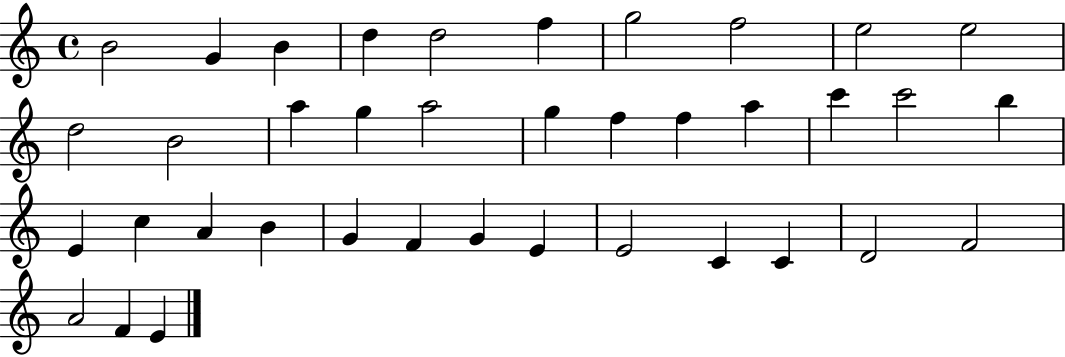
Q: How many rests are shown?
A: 0